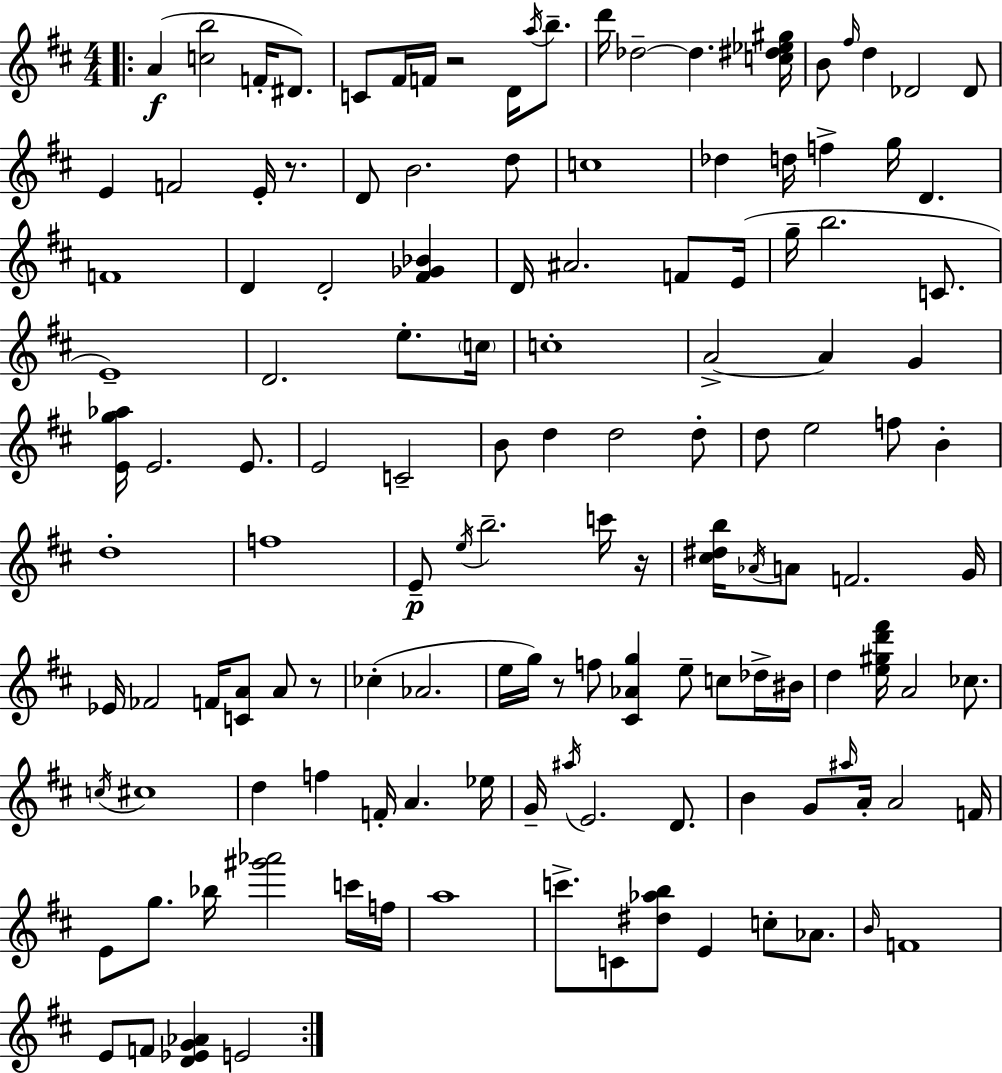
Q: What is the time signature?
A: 4/4